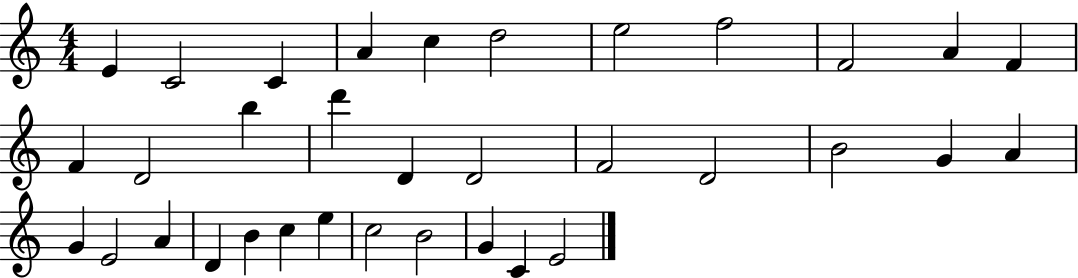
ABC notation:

X:1
T:
M:4/4
L:1/8
K:C
E2 C4 C2 | A2 c2 d4 | e4 f4 | F4 A2 F2 |
F2 D4 b2 | d'2 D2 D4 | F4 D4 | B4 G2 A2 |
G2 E4 A2 | D2 B2 c2 e2 | c4 B4 | G2 C2 E4 |]